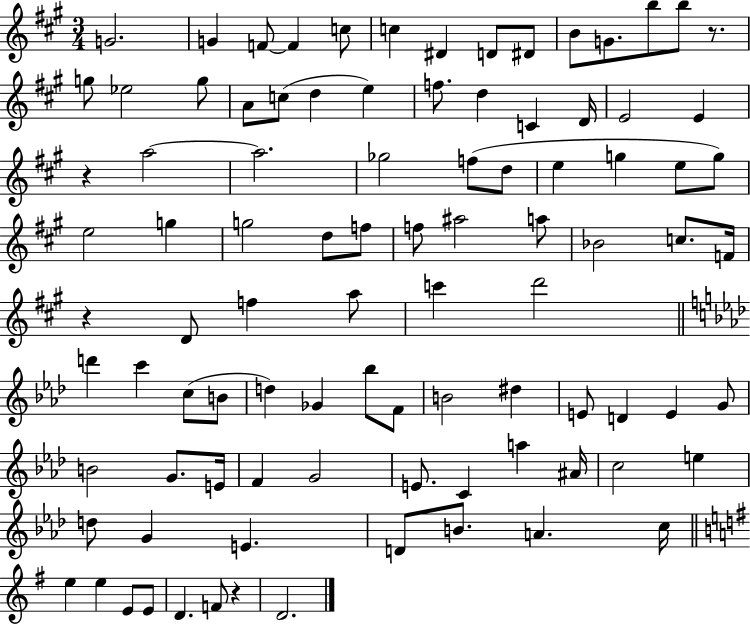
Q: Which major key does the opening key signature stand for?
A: A major